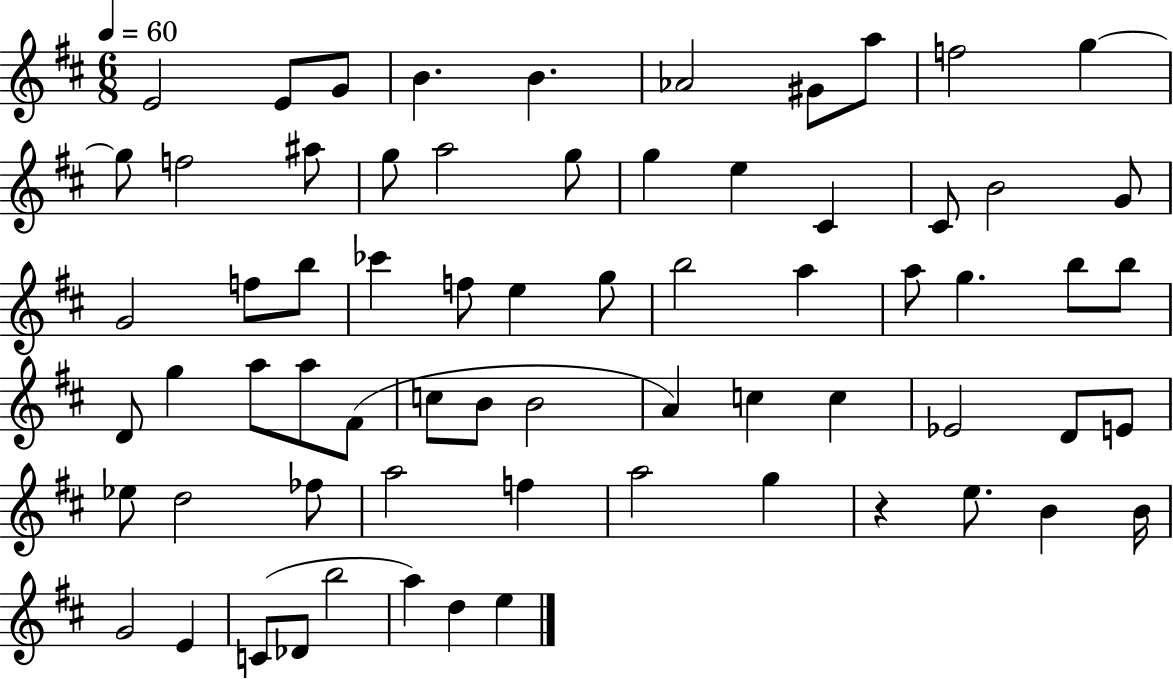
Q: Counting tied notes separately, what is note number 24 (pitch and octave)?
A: F5